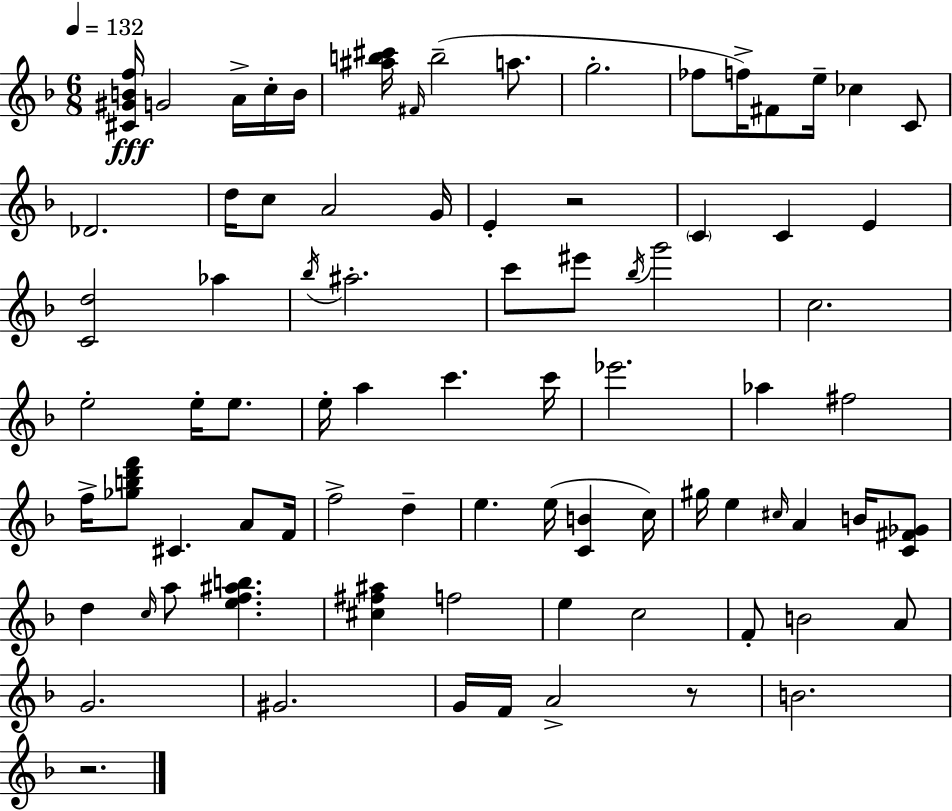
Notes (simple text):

[C#4,G#4,B4,F5]/s G4/h A4/s C5/s B4/s [A#5,B5,C#6]/s {F#4/s} B5/h A5/e. G5/h. Fb5/e F5/s F#4/e E5/s Cb5/q C4/e Db4/h. D5/s C5/e A4/h G4/s E4/q R/h C4/q C4/q E4/q [C4,D5]/h Ab5/q {Bb5/s} A#5/h. C6/e E#6/e {Bb5/s} G6/h C5/h. E5/h E5/s E5/e. E5/s A5/q C6/q. C6/s Eb6/h. Ab5/q F#5/h F5/s [Gb5,B5,D6,F6]/e C#4/q. A4/e F4/s F5/h D5/q E5/q. E5/s [C4,B4]/q C5/s G#5/s E5/q {C#5/s} A4/q B4/s [C4,F#4,Gb4]/e D5/q {C5/s} A5/e [E5,F5,A#5,B5]/q. [C#5,F#5,A#5]/q F5/h E5/q C5/h F4/e B4/h A4/e G4/h. G#4/h. G4/s F4/s A4/h R/e B4/h. R/h.